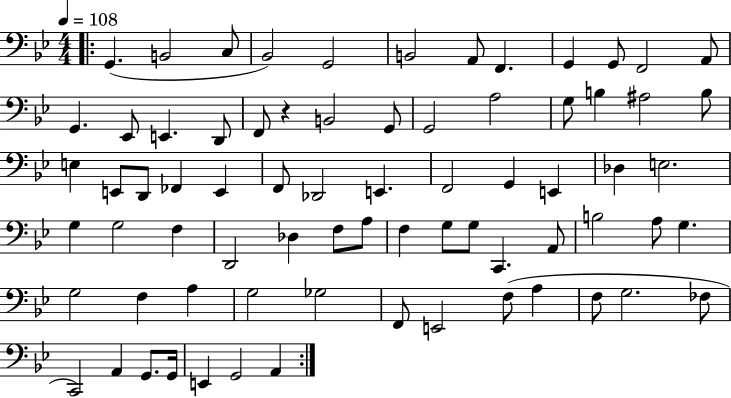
G2/q. B2/h C3/e Bb2/h G2/h B2/h A2/e F2/q. G2/q G2/e F2/h A2/e G2/q. Eb2/e E2/q. D2/e F2/e R/q B2/h G2/e G2/h A3/h G3/e B3/q A#3/h B3/e E3/q E2/e D2/e Fb2/q E2/q F2/e Db2/h E2/q. F2/h G2/q E2/q Db3/q E3/h. G3/q G3/h F3/q D2/h Db3/q F3/e A3/e F3/q G3/e G3/e C2/q. A2/e B3/h A3/e G3/q. G3/h F3/q A3/q G3/h Gb3/h F2/e E2/h F3/e A3/q F3/e G3/h. Fb3/e C2/h A2/q G2/e. G2/s E2/q G2/h A2/q